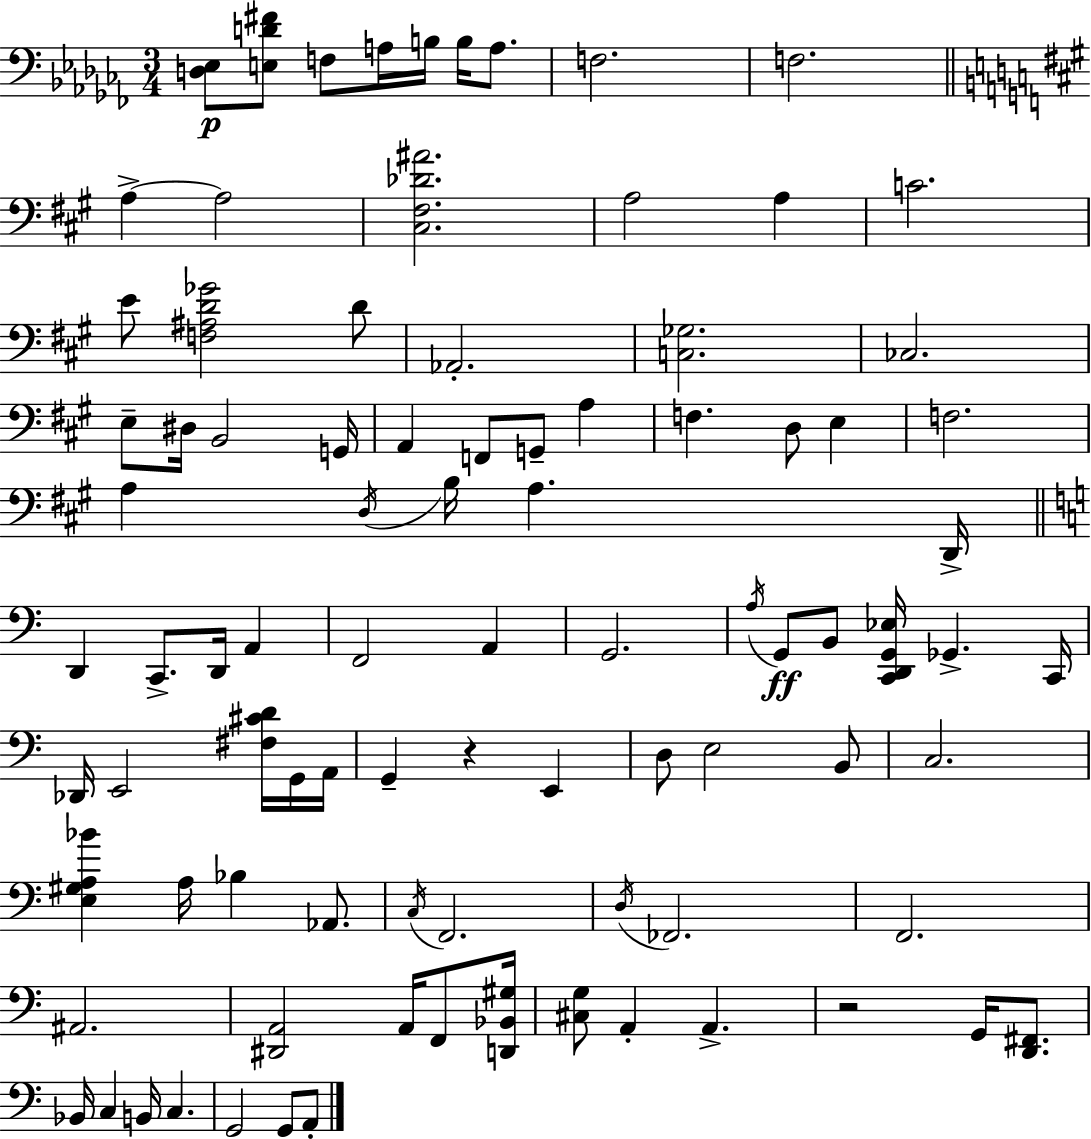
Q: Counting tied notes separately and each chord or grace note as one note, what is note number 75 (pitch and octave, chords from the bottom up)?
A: F2